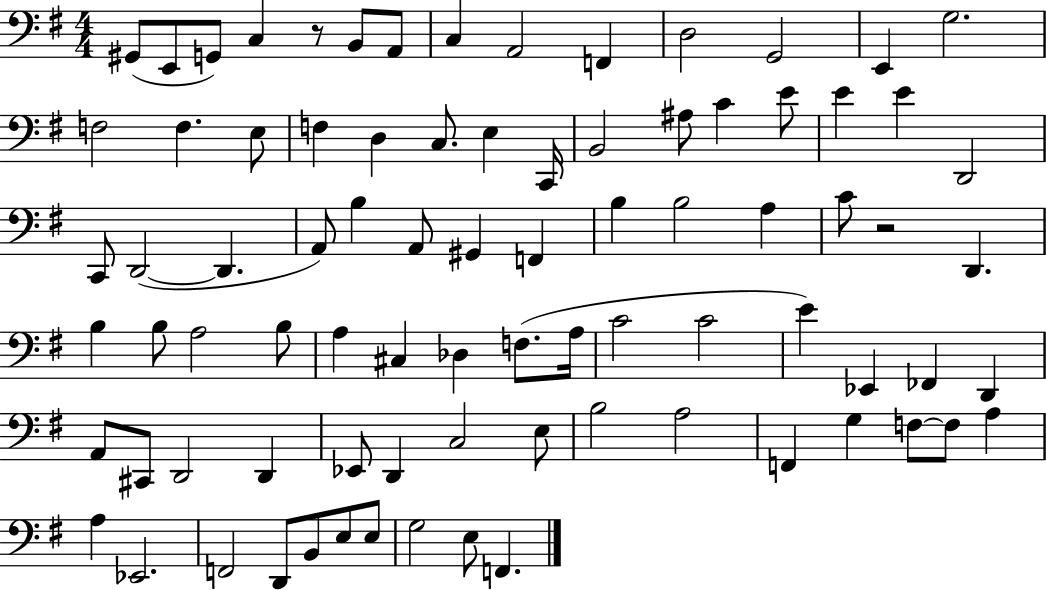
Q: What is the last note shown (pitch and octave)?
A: F2